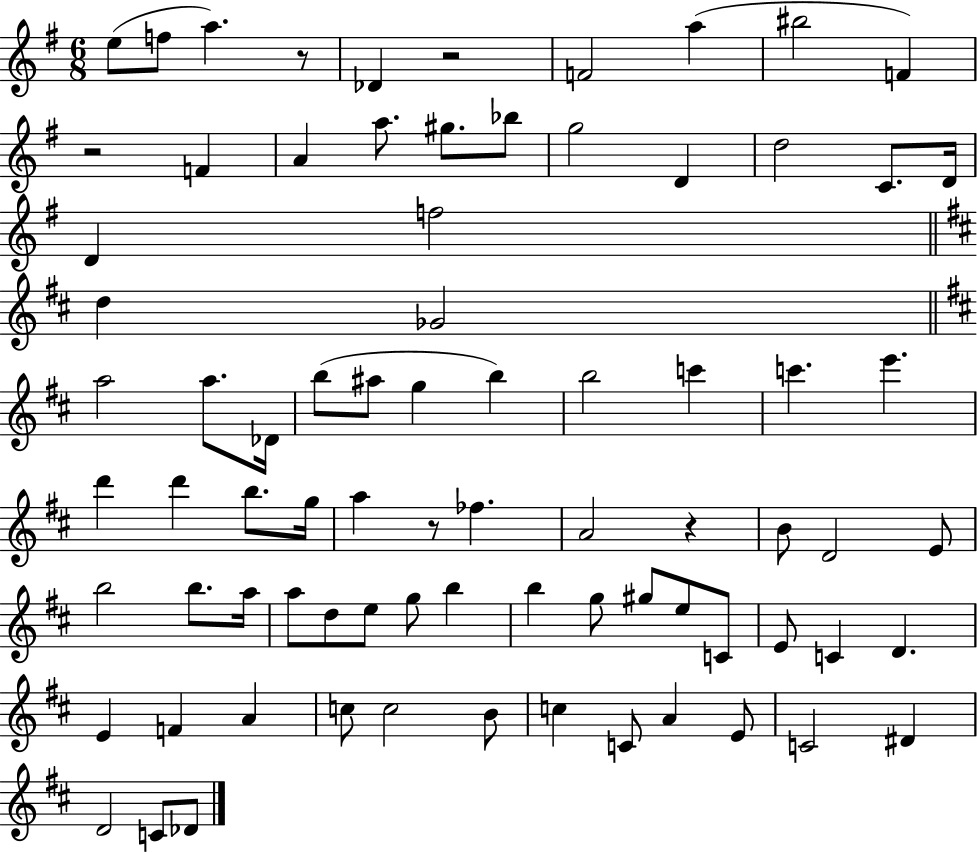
E5/e F5/e A5/q. R/e Db4/q R/h F4/h A5/q B#5/h F4/q R/h F4/q A4/q A5/e. G#5/e. Bb5/e G5/h D4/q D5/h C4/e. D4/s D4/q F5/h D5/q Gb4/h A5/h A5/e. Db4/s B5/e A#5/e G5/q B5/q B5/h C6/q C6/q. E6/q. D6/q D6/q B5/e. G5/s A5/q R/e Fb5/q. A4/h R/q B4/e D4/h E4/e B5/h B5/e. A5/s A5/e D5/e E5/e G5/e B5/q B5/q G5/e G#5/e E5/e C4/e E4/e C4/q D4/q. E4/q F4/q A4/q C5/e C5/h B4/e C5/q C4/e A4/q E4/e C4/h D#4/q D4/h C4/e Db4/e